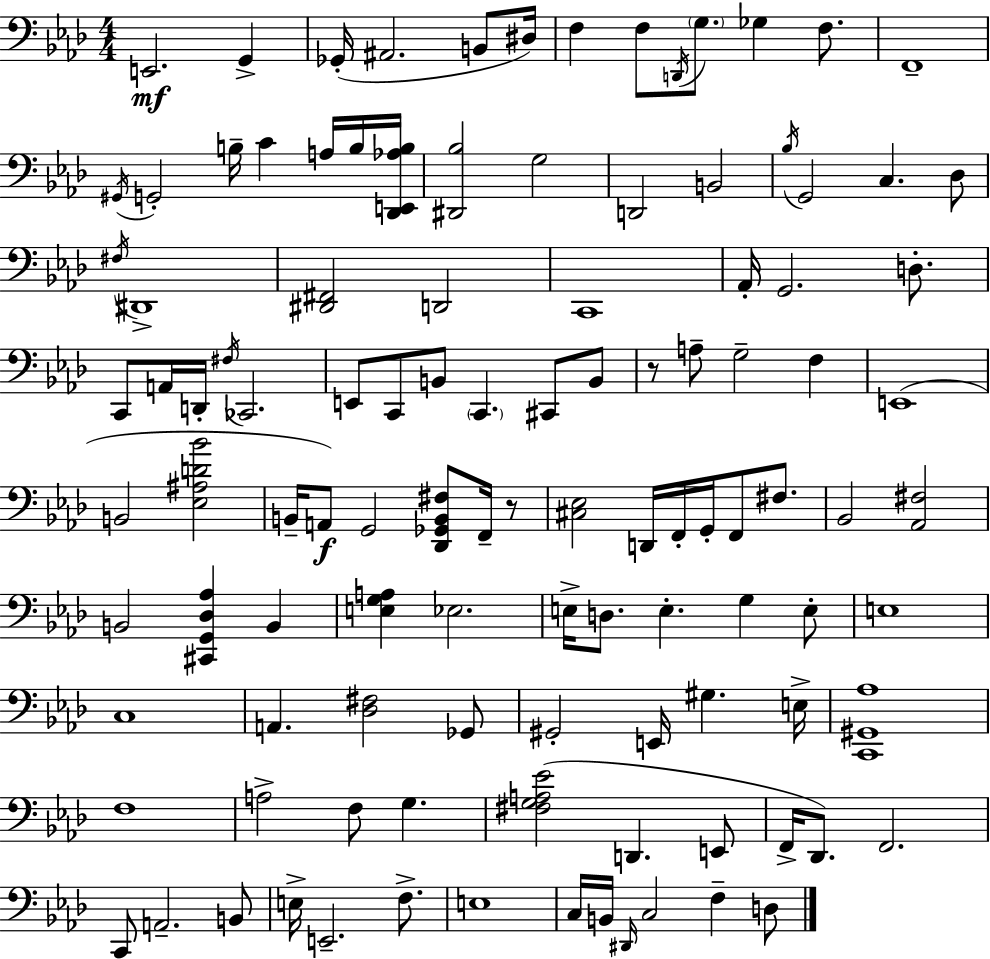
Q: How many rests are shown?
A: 2